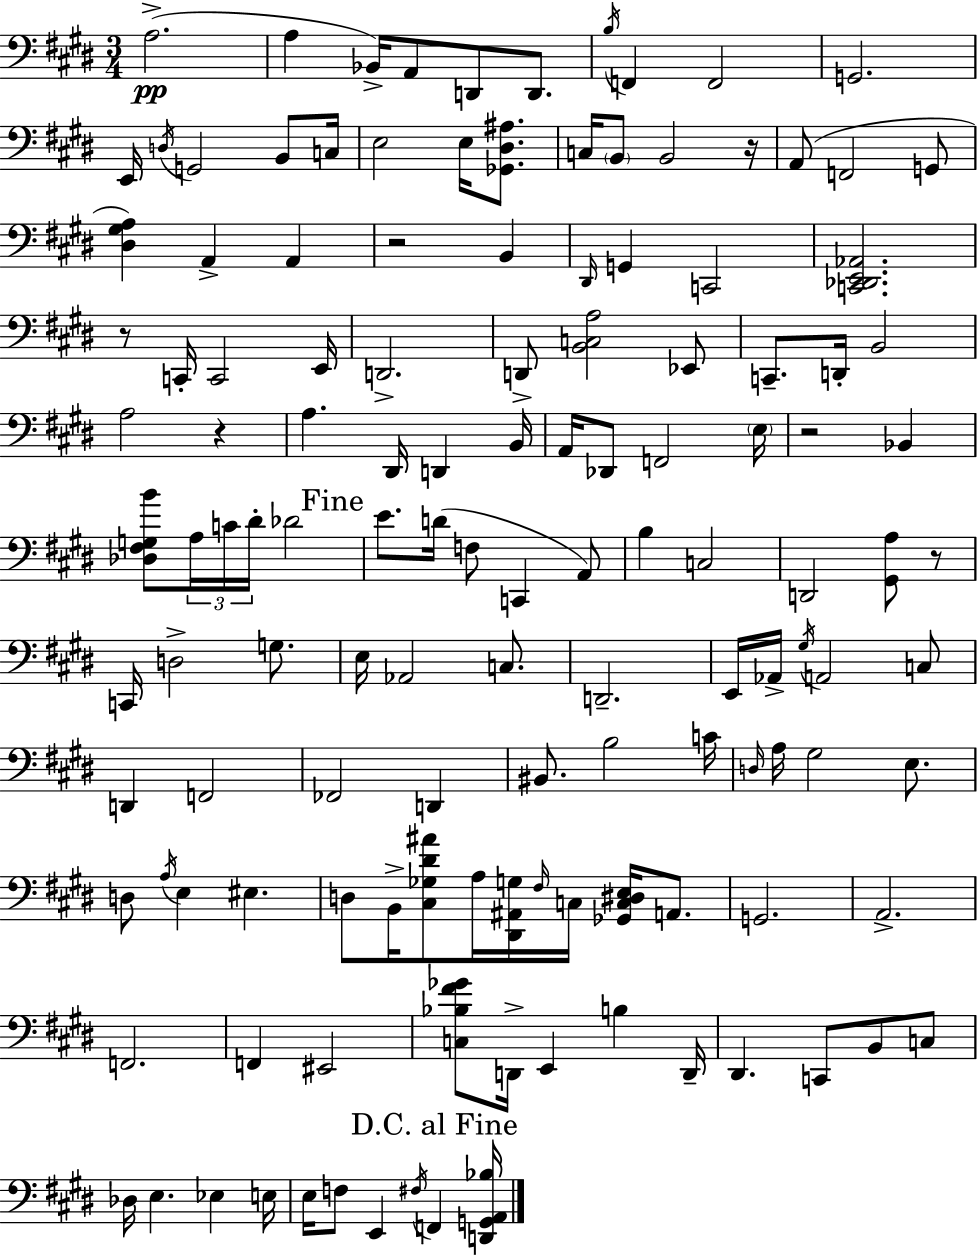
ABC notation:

X:1
T:
M:3/4
L:1/8
K:E clef=bass
(!pp!!accent!A,6 | A,2 !accent!_B,,/2) A,, =D,, =D,,3/2 | {/B,/2} =F,,2 =F,,4 | =G,,6 |
E,,/2 {/=D,/2} =G,,4 B,, =C,/2 | E,4 E,/2 [_G,,D,^A,]3/2 | =C,/2 B,, B,,4 z/2 | (A,, =F,,4 =G,, |
[D,G,A,]2) !accent!A,,2 A,,2 | z4 B,,2 | {D,,/2} =G,,2 =C,,4 | [=C,,_D,,E,,_A,,]6 |
z .=C,,/2 =C,,4 E,,/2 | !accent!=D,,6 | !accent!=D,, [B,,=C,A,]4 _E,, | !tenuto!=C,,3/2 .=D,,/2 B,,4 |
A,4 z2 | A,3 D,,/2 =D,,2 B,,/2 | A,,/2 _D,, =F,,4 E,/2 | z4 _B,,2 |
[_D,F,=G,B] (3A,/2 =C/2 .^D/2 _D4 "^Fine"| E3/2 (=D/2 =F, =C,,2 A,,) | B,2 =C,4 | =D,,4 [G,,A,] z |
=C,,/2 !accent!=D,4 =G,3/2 | E,/2 _A,,4 =C,3/2 | !tenuto!=D,,6 | E,,/2 !accent!_A,,/2 {/G,/2} =A,,4 =C, |
=D,,2 =F,,4 | _F,,4 =D,,2 | ^B,,3/2 =B,4 =C/2 | {=D,/2} A,/2 G,4 E,3/2 |
=D, {/A,/2} E,2 ^E,3 | =D, !accent!B,,/2 [C,_G,^D^A] =A,/2 [^D,,^A,,=G,]/2 {F,/2} =C,/2 [_G,,=C,^D,E,]/2 =A,,3/2 | =G,,6 | !accent!A,,6 |
=F,,6 | =F,,2 ^E,,4 | [=C,_B,F_G] !accent!=D,,/2 E,,2 =B,2 !tenuto!=D,,/2 | D,,3 =C,, B,, =C, |
_D,/2 E,3 _E,2 =E,/2 | E,/2 =F, E,,2 {/^F,/2} =F,,2 [=D,,=G,,A,,_B,]/2 "^D.C. al Fine"|]